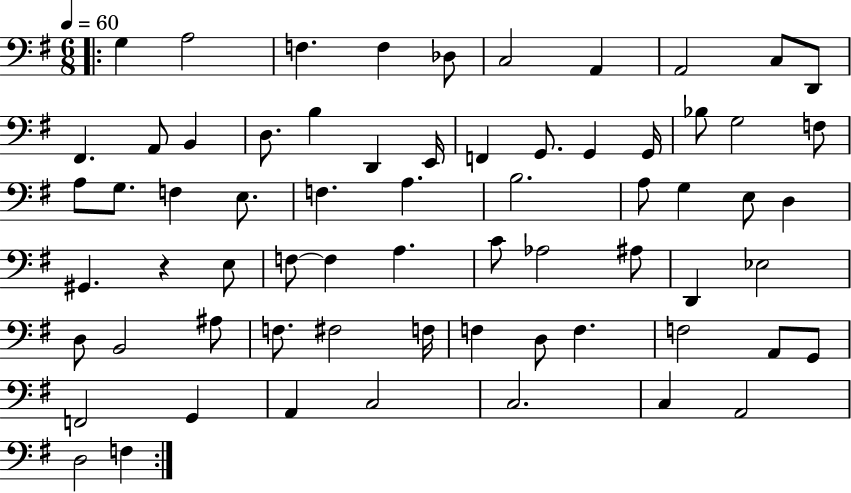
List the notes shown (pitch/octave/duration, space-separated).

G3/q A3/h F3/q. F3/q Db3/e C3/h A2/q A2/h C3/e D2/e F#2/q. A2/e B2/q D3/e. B3/q D2/q E2/s F2/q G2/e. G2/q G2/s Bb3/e G3/h F3/e A3/e G3/e. F3/q E3/e. F3/q. A3/q. B3/h. A3/e G3/q E3/e D3/q G#2/q. R/q E3/e F3/e F3/q A3/q. C4/e Ab3/h A#3/e D2/q Eb3/h D3/e B2/h A#3/e F3/e. F#3/h F3/s F3/q D3/e F3/q. F3/h A2/e G2/e F2/h G2/q A2/q C3/h C3/h. C3/q A2/h D3/h F3/q